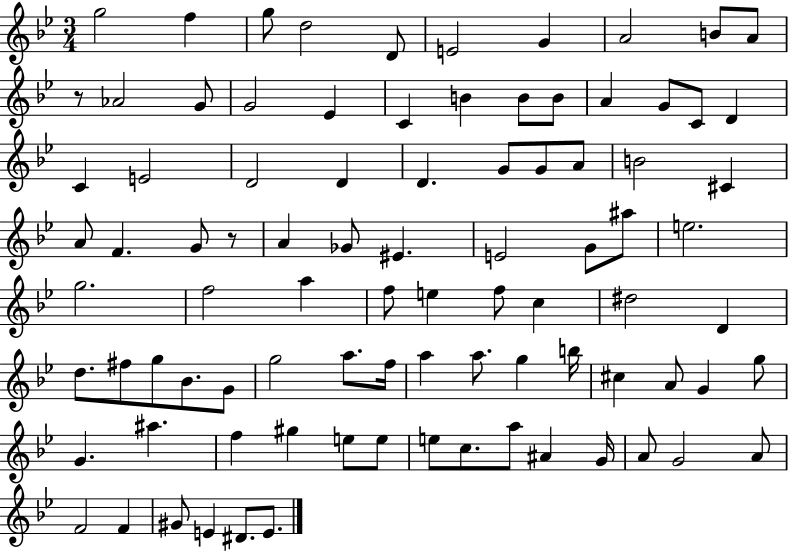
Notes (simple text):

G5/h F5/q G5/e D5/h D4/e E4/h G4/q A4/h B4/e A4/e R/e Ab4/h G4/e G4/h Eb4/q C4/q B4/q B4/e B4/e A4/q G4/e C4/e D4/q C4/q E4/h D4/h D4/q D4/q. G4/e G4/e A4/e B4/h C#4/q A4/e F4/q. G4/e R/e A4/q Gb4/e E#4/q. E4/h G4/e A#5/e E5/h. G5/h. F5/h A5/q F5/e E5/q F5/e C5/q D#5/h D4/q D5/e. F#5/e G5/e Bb4/e. G4/e G5/h A5/e. F5/s A5/q A5/e. G5/q B5/s C#5/q A4/e G4/q G5/e G4/q. A#5/q. F5/q G#5/q E5/e E5/e E5/e C5/e. A5/e A#4/q G4/s A4/e G4/h A4/e F4/h F4/q G#4/e E4/q D#4/e. E4/e.